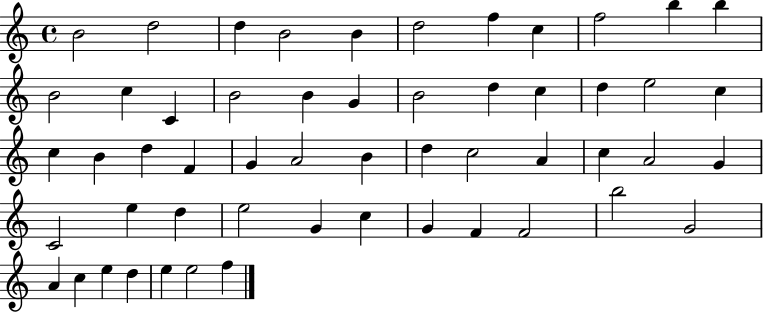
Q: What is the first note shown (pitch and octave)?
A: B4